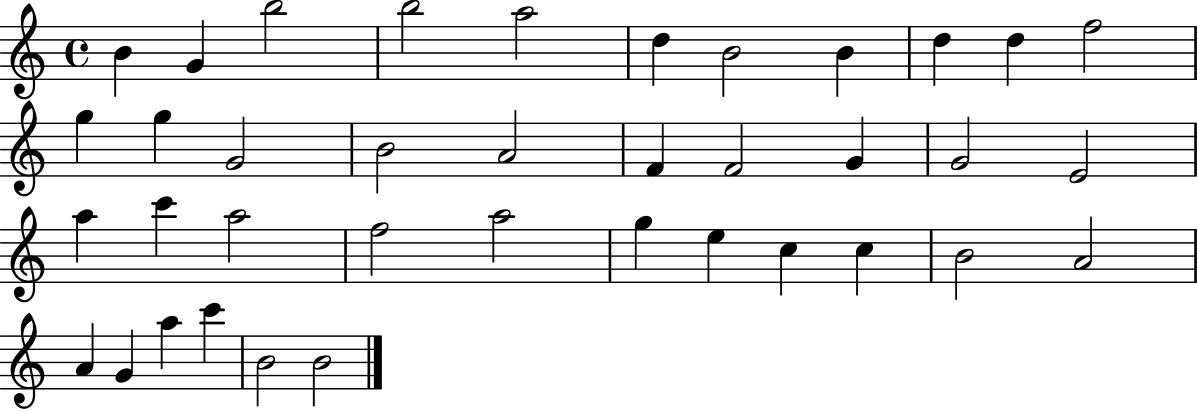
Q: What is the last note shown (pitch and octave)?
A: B4